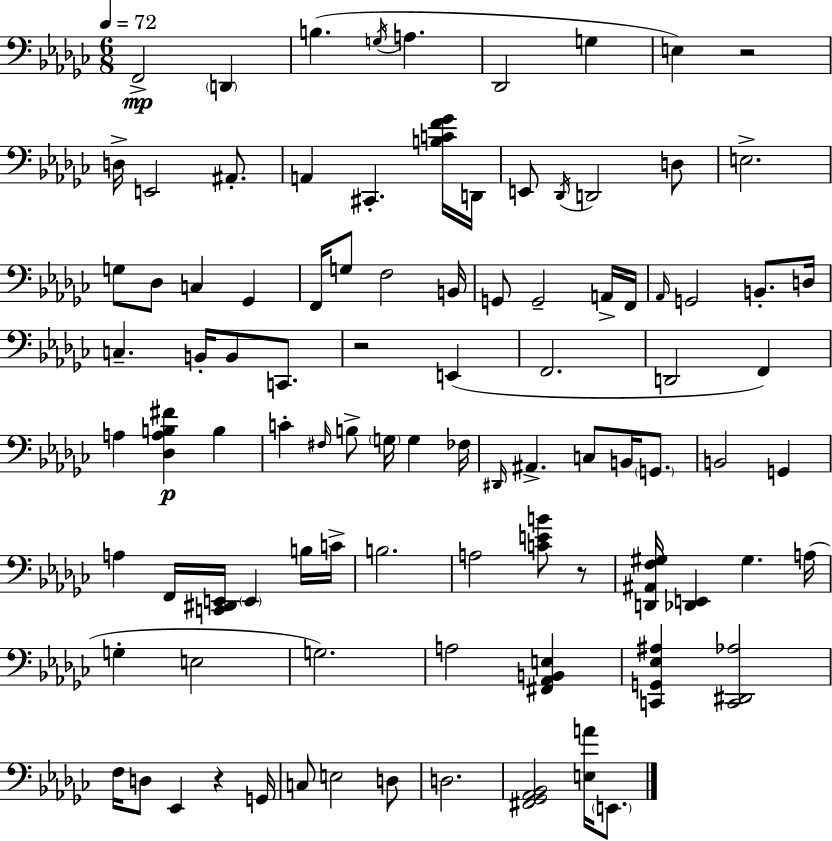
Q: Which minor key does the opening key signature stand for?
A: Eb minor